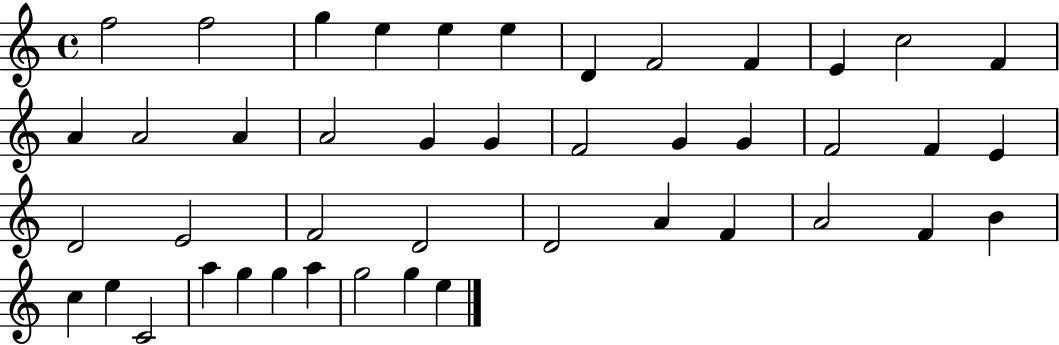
F5/h F5/h G5/q E5/q E5/q E5/q D4/q F4/h F4/q E4/q C5/h F4/q A4/q A4/h A4/q A4/h G4/q G4/q F4/h G4/q G4/q F4/h F4/q E4/q D4/h E4/h F4/h D4/h D4/h A4/q F4/q A4/h F4/q B4/q C5/q E5/q C4/h A5/q G5/q G5/q A5/q G5/h G5/q E5/q